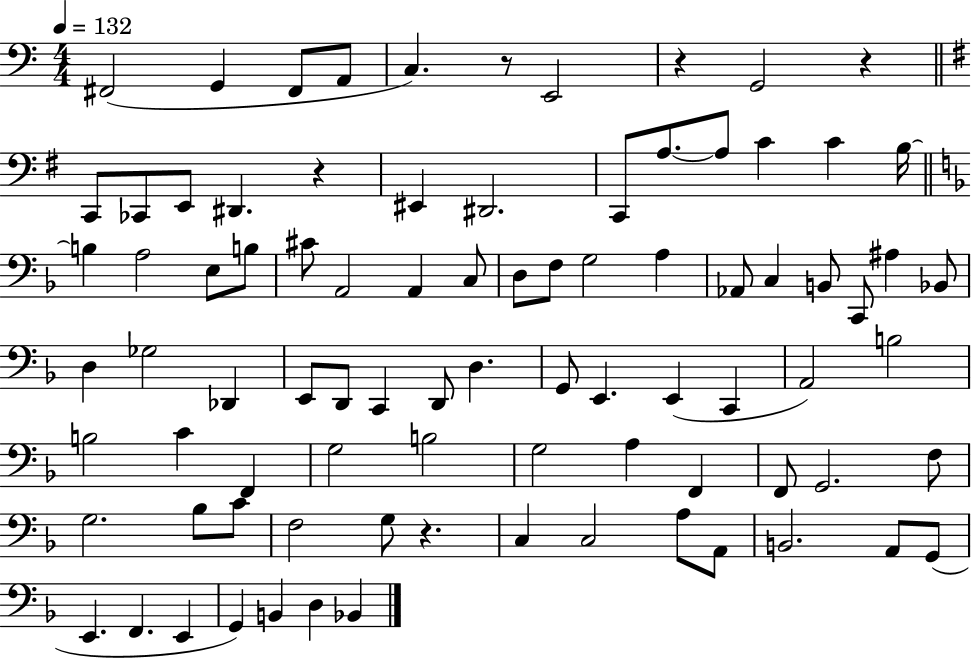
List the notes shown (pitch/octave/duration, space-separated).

F#2/h G2/q F#2/e A2/e C3/q. R/e E2/h R/q G2/h R/q C2/e Cb2/e E2/e D#2/q. R/q E#2/q D#2/h. C2/e A3/e. A3/e C4/q C4/q B3/s B3/q A3/h E3/e B3/e C#4/e A2/h A2/q C3/e D3/e F3/e G3/h A3/q Ab2/e C3/q B2/e C2/e A#3/q Bb2/e D3/q Gb3/h Db2/q E2/e D2/e C2/q D2/e D3/q. G2/e E2/q. E2/q C2/q A2/h B3/h B3/h C4/q F2/q G3/h B3/h G3/h A3/q F2/q F2/e G2/h. F3/e G3/h. Bb3/e C4/e F3/h G3/e R/q. C3/q C3/h A3/e A2/e B2/h. A2/e G2/e E2/q. F2/q. E2/q G2/q B2/q D3/q Bb2/q